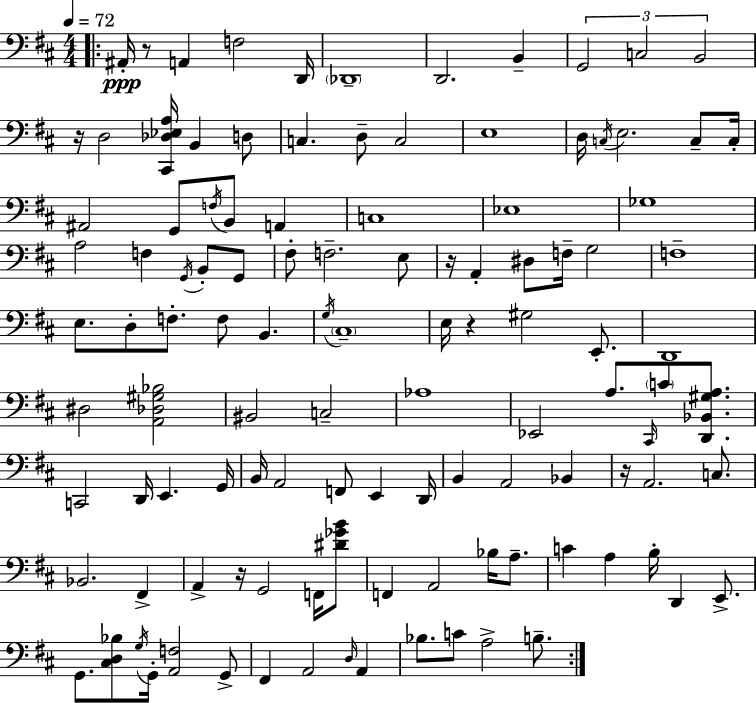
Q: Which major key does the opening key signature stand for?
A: D major